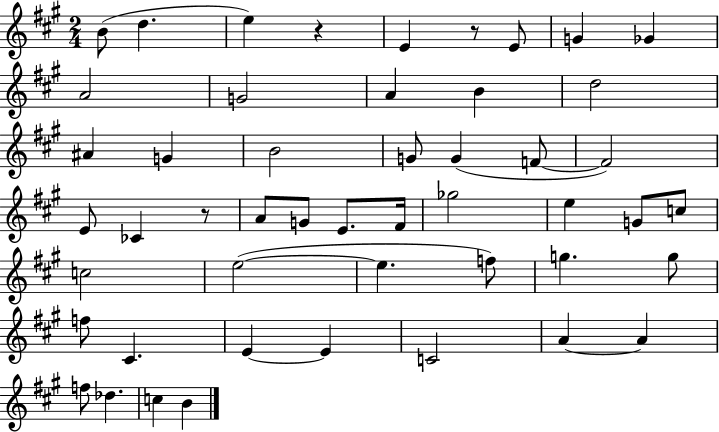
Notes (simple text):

B4/e D5/q. E5/q R/q E4/q R/e E4/e G4/q Gb4/q A4/h G4/h A4/q B4/q D5/h A#4/q G4/q B4/h G4/e G4/q F4/e F4/h E4/e Cb4/q R/e A4/e G4/e E4/e. F#4/s Gb5/h E5/q G4/e C5/e C5/h E5/h E5/q. F5/e G5/q. G5/e F5/e C#4/q. E4/q E4/q C4/h A4/q A4/q F5/e Db5/q. C5/q B4/q